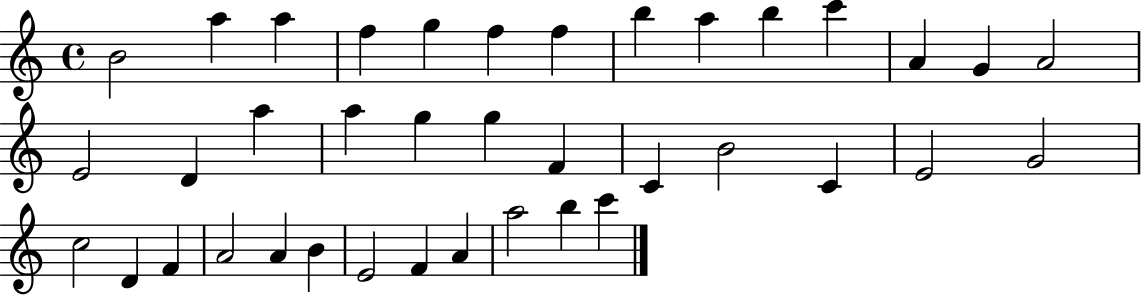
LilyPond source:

{
  \clef treble
  \time 4/4
  \defaultTimeSignature
  \key c \major
  b'2 a''4 a''4 | f''4 g''4 f''4 f''4 | b''4 a''4 b''4 c'''4 | a'4 g'4 a'2 | \break e'2 d'4 a''4 | a''4 g''4 g''4 f'4 | c'4 b'2 c'4 | e'2 g'2 | \break c''2 d'4 f'4 | a'2 a'4 b'4 | e'2 f'4 a'4 | a''2 b''4 c'''4 | \break \bar "|."
}